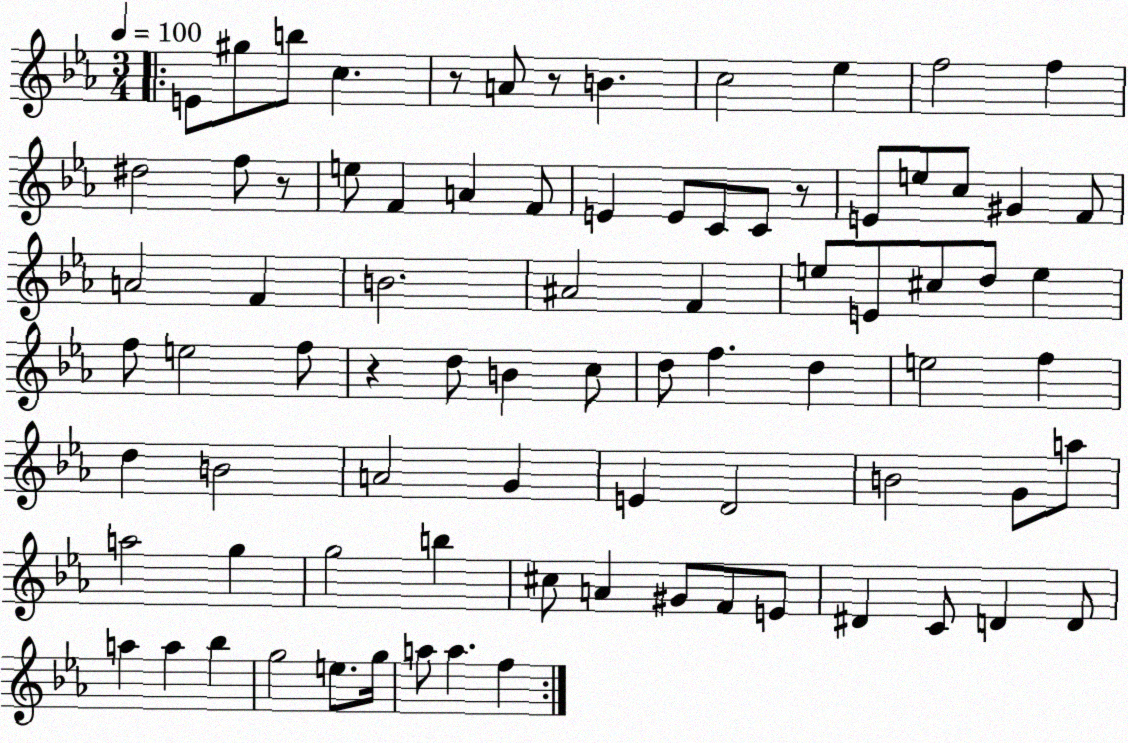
X:1
T:
M:3/4
L:1/8
Q:1/4=100
K:Eb
|: =E ^g =b c3 | z =A z =B3 | c4 e2 | f4 f2 |
^d4 f z | =e F2 =A2 F | =E2 =E C C z | =E =e c ^G2 F |
=A4 F2 | =B6 | ^A4 F2 | =e =E ^c d =e2 |
f =e4 f | z2 d =B2 c | d f3 d2 | =e4 f2 |
d2 =B4 | =A4 G2 | =E2 D4 | =B4 G =a |
=a4 g2 | g4 =b2 | ^c =A2 ^G F =E | ^D2 C =D2 =D |
=a2 =a2 b2 | g4 =e3/2 g/2 | =a =a3 f2 :|